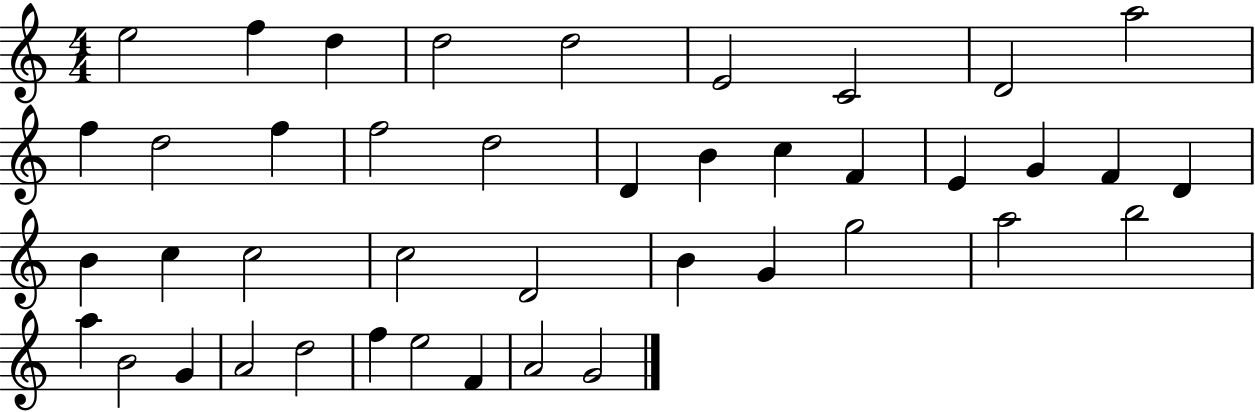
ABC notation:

X:1
T:
M:4/4
L:1/8
K:C
e4 f2 d2 | d4 d4 | E4 C4 | D4 a4 |
f2 d4 f2 | f4 d4 | D2 B2 c2 F2 | E2 G2 F2 D2 |
B2 c2 c4 | c4 D4 | B2 G2 g4 | a4 b4 |
a2 B4 G2 | A4 d4 | f2 e4 F2 | A4 G4 |]